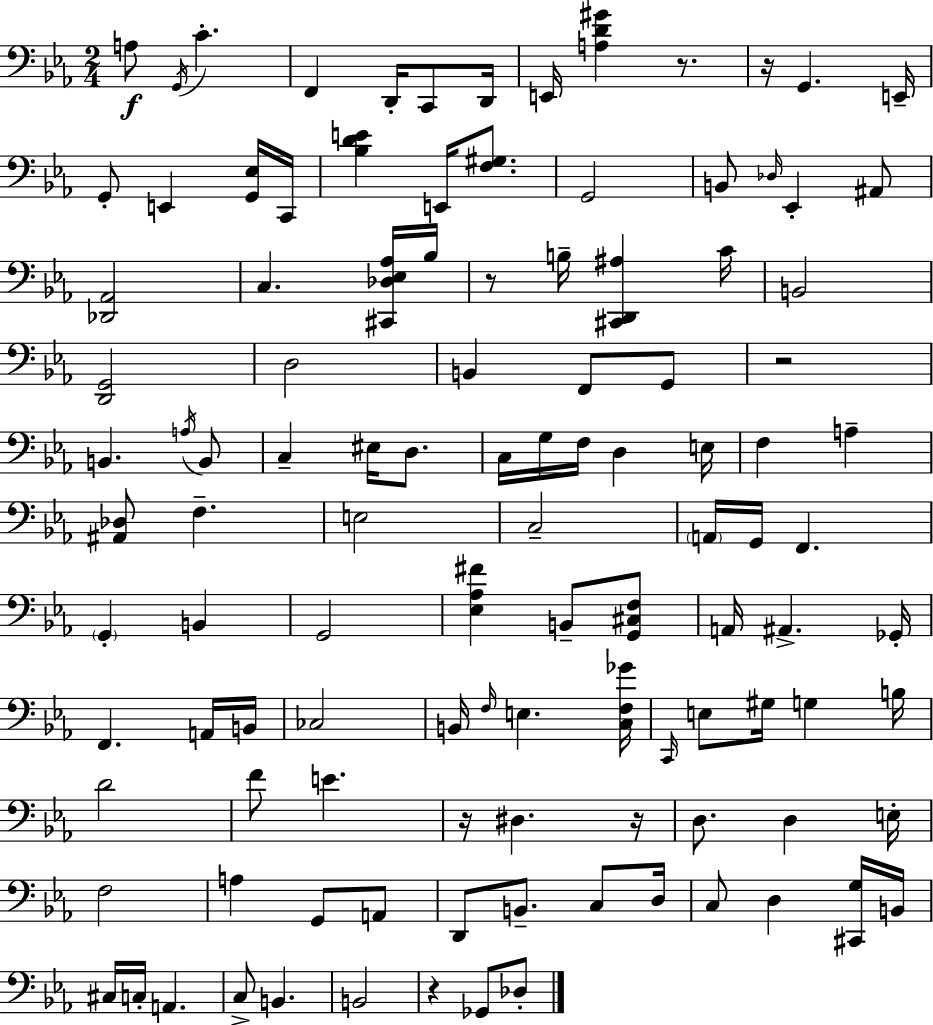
{
  \clef bass
  \numericTimeSignature
  \time 2/4
  \key ees \major
  a8\f \acciaccatura { g,16 } c'4.-. | f,4 d,16-. c,8 d,16 | e,16 <a d' gis'>4 r8. | r16 g,4. e,16-- | \break g,8-. e,4 <g, ees>16 c,16 | <bes d' e'>4 e,16 <f gis>8. | g,2 | b,8 \grace { des16 } ees,4-. ais,8 | \break <des, aes,>2 | c4. <cis, des ees aes>16 bes16 | r8 b16-- <cis, d, ais>4 c'16 | b,2 | \break <d, g,>2 | d2 | b,4 f,8 g,8 | r2 | \break b,4. \acciaccatura { a16 } b,8 | c4-- eis16 d8. | c16 g16 f16 d4 e16 | f4 a4-- | \break <ais, des>8 f4.-- | e2 | c2-- | \parenthesize a,16 g,16 f,4. | \break \parenthesize g,4-. b,4 | g,2 | <ees aes fis'>4 b,8-- <g, cis f>8 | a,16 ais,4.-> ges,16-. | \break f,4. a,16 b,16 | ces2 | b,16 \grace { f16 } e4. <c f ges'>16 | \grace { c,16 } e8 gis16 g4 b16 | \break d'2 | f'8 e'4. | r16 dis4. r16 | d8. d4 e16-. | \break f2 | a4 g,8 a,8 | d,8 b,8.-- c8 d16 | c8 d4 <cis, g>16 b,16 | \break cis16 c16-. a,4. | c8-> b,4. | b,2 | r4 ges,8 des8-. | \break \bar "|."
}